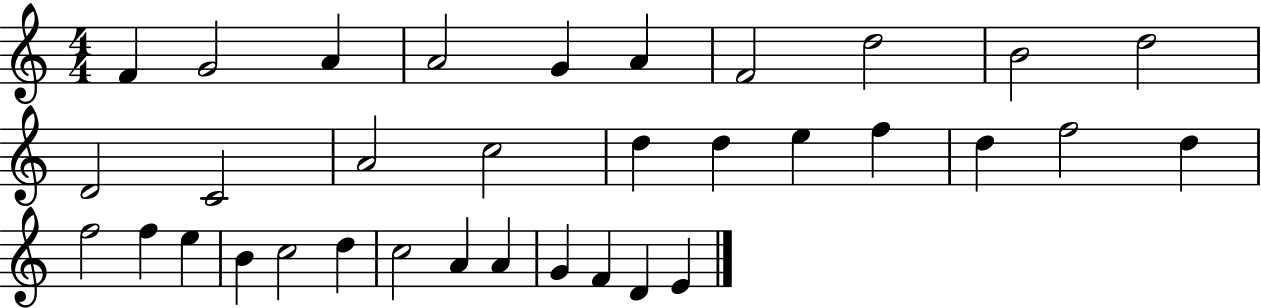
F4/q G4/h A4/q A4/h G4/q A4/q F4/h D5/h B4/h D5/h D4/h C4/h A4/h C5/h D5/q D5/q E5/q F5/q D5/q F5/h D5/q F5/h F5/q E5/q B4/q C5/h D5/q C5/h A4/q A4/q G4/q F4/q D4/q E4/q